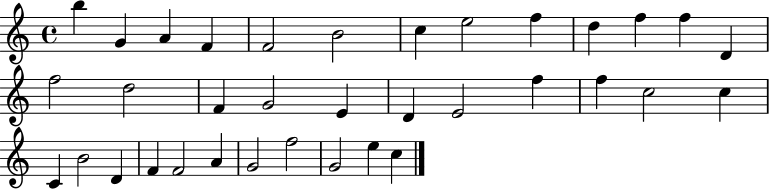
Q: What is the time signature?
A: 4/4